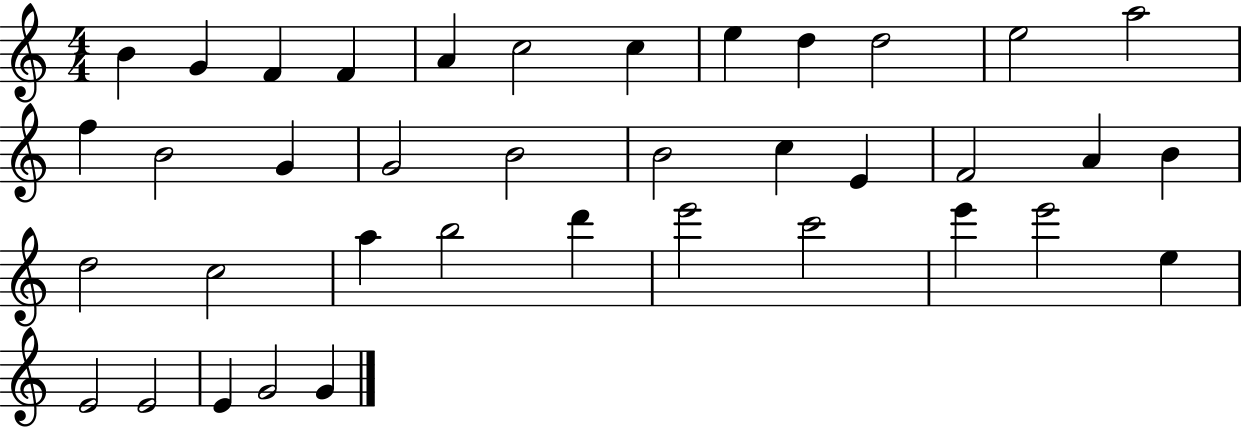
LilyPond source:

{
  \clef treble
  \numericTimeSignature
  \time 4/4
  \key c \major
  b'4 g'4 f'4 f'4 | a'4 c''2 c''4 | e''4 d''4 d''2 | e''2 a''2 | \break f''4 b'2 g'4 | g'2 b'2 | b'2 c''4 e'4 | f'2 a'4 b'4 | \break d''2 c''2 | a''4 b''2 d'''4 | e'''2 c'''2 | e'''4 e'''2 e''4 | \break e'2 e'2 | e'4 g'2 g'4 | \bar "|."
}